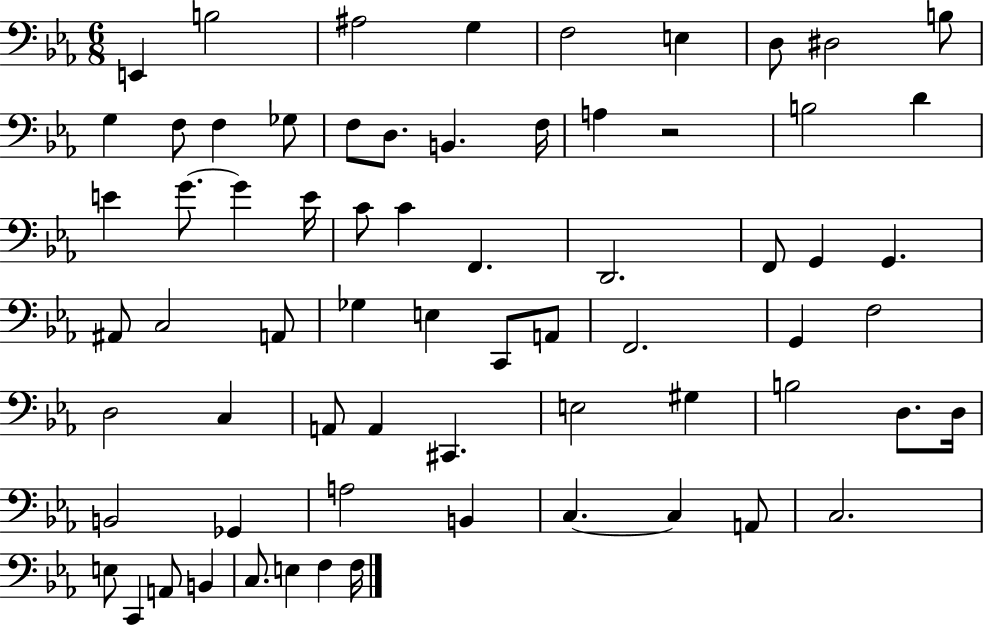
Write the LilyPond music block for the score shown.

{
  \clef bass
  \numericTimeSignature
  \time 6/8
  \key ees \major
  e,4 b2 | ais2 g4 | f2 e4 | d8 dis2 b8 | \break g4 f8 f4 ges8 | f8 d8. b,4. f16 | a4 r2 | b2 d'4 | \break e'4 g'8.~ g'4 e'16 | c'8 c'4 f,4. | d,2. | f,8 g,4 g,4. | \break ais,8 c2 a,8 | ges4 e4 c,8 a,8 | f,2. | g,4 f2 | \break d2 c4 | a,8 a,4 cis,4. | e2 gis4 | b2 d8. d16 | \break b,2 ges,4 | a2 b,4 | c4.~ c4 a,8 | c2. | \break e8 c,4 a,8 b,4 | c8. e4 f4 f16 | \bar "|."
}